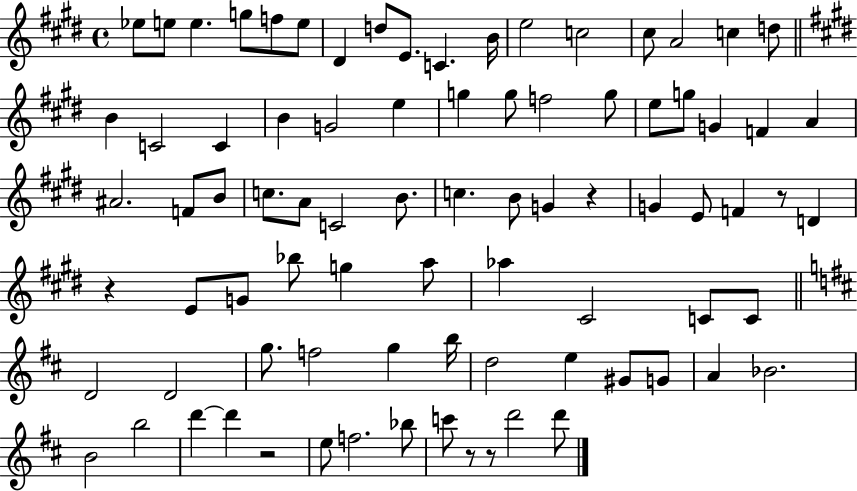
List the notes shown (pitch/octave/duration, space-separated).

Eb5/e E5/e E5/q. G5/e F5/e E5/e D#4/q D5/e E4/e. C4/q. B4/s E5/h C5/h C#5/e A4/h C5/q D5/e B4/q C4/h C4/q B4/q G4/h E5/q G5/q G5/e F5/h G5/e E5/e G5/e G4/q F4/q A4/q A#4/h. F4/e B4/e C5/e. A4/e C4/h B4/e. C5/q. B4/e G4/q R/q G4/q E4/e F4/q R/e D4/q R/q E4/e G4/e Bb5/e G5/q A5/e Ab5/q C#4/h C4/e C4/e D4/h D4/h G5/e. F5/h G5/q B5/s D5/h E5/q G#4/e G4/e A4/q Bb4/h. B4/h B5/h D6/q D6/q R/h E5/e F5/h. Bb5/e C6/e R/e R/e D6/h D6/e